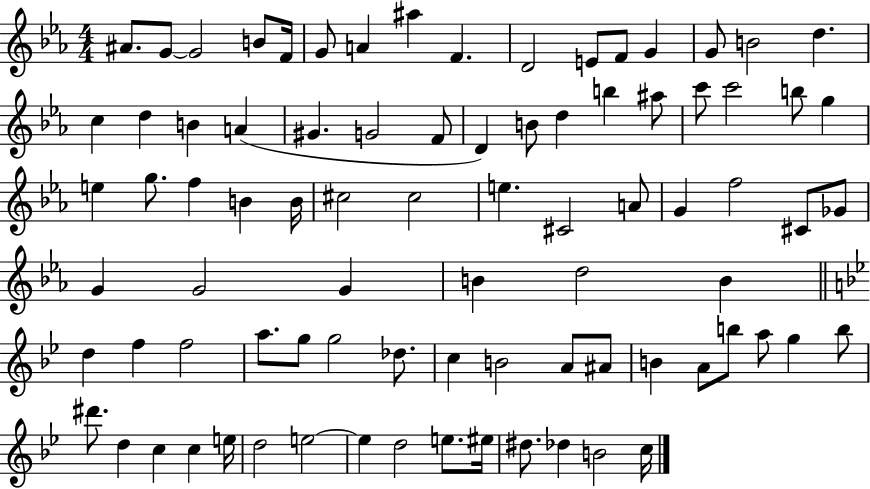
{
  \clef treble
  \numericTimeSignature
  \time 4/4
  \key ees \major
  ais'8. g'8~ g'2 b'8 f'16 | g'8 a'4 ais''4 f'4. | d'2 e'8 f'8 g'4 | g'8 b'2 d''4. | \break c''4 d''4 b'4 a'4( | gis'4. g'2 f'8 | d'4) b'8 d''4 b''4 ais''8 | c'''8 c'''2 b''8 g''4 | \break e''4 g''8. f''4 b'4 b'16 | cis''2 cis''2 | e''4. cis'2 a'8 | g'4 f''2 cis'8 ges'8 | \break g'4 g'2 g'4 | b'4 d''2 b'4 | \bar "||" \break \key bes \major d''4 f''4 f''2 | a''8. g''8 g''2 des''8. | c''4 b'2 a'8 ais'8 | b'4 a'8 b''8 a''8 g''4 b''8 | \break dis'''8. d''4 c''4 c''4 e''16 | d''2 e''2~ | e''4 d''2 e''8. eis''16 | dis''8. des''4 b'2 c''16 | \break \bar "|."
}